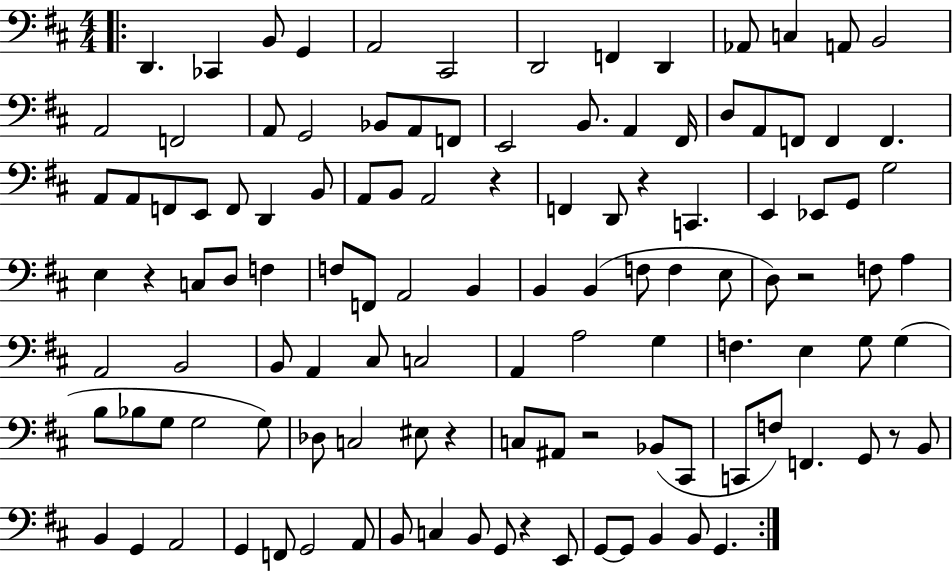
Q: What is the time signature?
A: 4/4